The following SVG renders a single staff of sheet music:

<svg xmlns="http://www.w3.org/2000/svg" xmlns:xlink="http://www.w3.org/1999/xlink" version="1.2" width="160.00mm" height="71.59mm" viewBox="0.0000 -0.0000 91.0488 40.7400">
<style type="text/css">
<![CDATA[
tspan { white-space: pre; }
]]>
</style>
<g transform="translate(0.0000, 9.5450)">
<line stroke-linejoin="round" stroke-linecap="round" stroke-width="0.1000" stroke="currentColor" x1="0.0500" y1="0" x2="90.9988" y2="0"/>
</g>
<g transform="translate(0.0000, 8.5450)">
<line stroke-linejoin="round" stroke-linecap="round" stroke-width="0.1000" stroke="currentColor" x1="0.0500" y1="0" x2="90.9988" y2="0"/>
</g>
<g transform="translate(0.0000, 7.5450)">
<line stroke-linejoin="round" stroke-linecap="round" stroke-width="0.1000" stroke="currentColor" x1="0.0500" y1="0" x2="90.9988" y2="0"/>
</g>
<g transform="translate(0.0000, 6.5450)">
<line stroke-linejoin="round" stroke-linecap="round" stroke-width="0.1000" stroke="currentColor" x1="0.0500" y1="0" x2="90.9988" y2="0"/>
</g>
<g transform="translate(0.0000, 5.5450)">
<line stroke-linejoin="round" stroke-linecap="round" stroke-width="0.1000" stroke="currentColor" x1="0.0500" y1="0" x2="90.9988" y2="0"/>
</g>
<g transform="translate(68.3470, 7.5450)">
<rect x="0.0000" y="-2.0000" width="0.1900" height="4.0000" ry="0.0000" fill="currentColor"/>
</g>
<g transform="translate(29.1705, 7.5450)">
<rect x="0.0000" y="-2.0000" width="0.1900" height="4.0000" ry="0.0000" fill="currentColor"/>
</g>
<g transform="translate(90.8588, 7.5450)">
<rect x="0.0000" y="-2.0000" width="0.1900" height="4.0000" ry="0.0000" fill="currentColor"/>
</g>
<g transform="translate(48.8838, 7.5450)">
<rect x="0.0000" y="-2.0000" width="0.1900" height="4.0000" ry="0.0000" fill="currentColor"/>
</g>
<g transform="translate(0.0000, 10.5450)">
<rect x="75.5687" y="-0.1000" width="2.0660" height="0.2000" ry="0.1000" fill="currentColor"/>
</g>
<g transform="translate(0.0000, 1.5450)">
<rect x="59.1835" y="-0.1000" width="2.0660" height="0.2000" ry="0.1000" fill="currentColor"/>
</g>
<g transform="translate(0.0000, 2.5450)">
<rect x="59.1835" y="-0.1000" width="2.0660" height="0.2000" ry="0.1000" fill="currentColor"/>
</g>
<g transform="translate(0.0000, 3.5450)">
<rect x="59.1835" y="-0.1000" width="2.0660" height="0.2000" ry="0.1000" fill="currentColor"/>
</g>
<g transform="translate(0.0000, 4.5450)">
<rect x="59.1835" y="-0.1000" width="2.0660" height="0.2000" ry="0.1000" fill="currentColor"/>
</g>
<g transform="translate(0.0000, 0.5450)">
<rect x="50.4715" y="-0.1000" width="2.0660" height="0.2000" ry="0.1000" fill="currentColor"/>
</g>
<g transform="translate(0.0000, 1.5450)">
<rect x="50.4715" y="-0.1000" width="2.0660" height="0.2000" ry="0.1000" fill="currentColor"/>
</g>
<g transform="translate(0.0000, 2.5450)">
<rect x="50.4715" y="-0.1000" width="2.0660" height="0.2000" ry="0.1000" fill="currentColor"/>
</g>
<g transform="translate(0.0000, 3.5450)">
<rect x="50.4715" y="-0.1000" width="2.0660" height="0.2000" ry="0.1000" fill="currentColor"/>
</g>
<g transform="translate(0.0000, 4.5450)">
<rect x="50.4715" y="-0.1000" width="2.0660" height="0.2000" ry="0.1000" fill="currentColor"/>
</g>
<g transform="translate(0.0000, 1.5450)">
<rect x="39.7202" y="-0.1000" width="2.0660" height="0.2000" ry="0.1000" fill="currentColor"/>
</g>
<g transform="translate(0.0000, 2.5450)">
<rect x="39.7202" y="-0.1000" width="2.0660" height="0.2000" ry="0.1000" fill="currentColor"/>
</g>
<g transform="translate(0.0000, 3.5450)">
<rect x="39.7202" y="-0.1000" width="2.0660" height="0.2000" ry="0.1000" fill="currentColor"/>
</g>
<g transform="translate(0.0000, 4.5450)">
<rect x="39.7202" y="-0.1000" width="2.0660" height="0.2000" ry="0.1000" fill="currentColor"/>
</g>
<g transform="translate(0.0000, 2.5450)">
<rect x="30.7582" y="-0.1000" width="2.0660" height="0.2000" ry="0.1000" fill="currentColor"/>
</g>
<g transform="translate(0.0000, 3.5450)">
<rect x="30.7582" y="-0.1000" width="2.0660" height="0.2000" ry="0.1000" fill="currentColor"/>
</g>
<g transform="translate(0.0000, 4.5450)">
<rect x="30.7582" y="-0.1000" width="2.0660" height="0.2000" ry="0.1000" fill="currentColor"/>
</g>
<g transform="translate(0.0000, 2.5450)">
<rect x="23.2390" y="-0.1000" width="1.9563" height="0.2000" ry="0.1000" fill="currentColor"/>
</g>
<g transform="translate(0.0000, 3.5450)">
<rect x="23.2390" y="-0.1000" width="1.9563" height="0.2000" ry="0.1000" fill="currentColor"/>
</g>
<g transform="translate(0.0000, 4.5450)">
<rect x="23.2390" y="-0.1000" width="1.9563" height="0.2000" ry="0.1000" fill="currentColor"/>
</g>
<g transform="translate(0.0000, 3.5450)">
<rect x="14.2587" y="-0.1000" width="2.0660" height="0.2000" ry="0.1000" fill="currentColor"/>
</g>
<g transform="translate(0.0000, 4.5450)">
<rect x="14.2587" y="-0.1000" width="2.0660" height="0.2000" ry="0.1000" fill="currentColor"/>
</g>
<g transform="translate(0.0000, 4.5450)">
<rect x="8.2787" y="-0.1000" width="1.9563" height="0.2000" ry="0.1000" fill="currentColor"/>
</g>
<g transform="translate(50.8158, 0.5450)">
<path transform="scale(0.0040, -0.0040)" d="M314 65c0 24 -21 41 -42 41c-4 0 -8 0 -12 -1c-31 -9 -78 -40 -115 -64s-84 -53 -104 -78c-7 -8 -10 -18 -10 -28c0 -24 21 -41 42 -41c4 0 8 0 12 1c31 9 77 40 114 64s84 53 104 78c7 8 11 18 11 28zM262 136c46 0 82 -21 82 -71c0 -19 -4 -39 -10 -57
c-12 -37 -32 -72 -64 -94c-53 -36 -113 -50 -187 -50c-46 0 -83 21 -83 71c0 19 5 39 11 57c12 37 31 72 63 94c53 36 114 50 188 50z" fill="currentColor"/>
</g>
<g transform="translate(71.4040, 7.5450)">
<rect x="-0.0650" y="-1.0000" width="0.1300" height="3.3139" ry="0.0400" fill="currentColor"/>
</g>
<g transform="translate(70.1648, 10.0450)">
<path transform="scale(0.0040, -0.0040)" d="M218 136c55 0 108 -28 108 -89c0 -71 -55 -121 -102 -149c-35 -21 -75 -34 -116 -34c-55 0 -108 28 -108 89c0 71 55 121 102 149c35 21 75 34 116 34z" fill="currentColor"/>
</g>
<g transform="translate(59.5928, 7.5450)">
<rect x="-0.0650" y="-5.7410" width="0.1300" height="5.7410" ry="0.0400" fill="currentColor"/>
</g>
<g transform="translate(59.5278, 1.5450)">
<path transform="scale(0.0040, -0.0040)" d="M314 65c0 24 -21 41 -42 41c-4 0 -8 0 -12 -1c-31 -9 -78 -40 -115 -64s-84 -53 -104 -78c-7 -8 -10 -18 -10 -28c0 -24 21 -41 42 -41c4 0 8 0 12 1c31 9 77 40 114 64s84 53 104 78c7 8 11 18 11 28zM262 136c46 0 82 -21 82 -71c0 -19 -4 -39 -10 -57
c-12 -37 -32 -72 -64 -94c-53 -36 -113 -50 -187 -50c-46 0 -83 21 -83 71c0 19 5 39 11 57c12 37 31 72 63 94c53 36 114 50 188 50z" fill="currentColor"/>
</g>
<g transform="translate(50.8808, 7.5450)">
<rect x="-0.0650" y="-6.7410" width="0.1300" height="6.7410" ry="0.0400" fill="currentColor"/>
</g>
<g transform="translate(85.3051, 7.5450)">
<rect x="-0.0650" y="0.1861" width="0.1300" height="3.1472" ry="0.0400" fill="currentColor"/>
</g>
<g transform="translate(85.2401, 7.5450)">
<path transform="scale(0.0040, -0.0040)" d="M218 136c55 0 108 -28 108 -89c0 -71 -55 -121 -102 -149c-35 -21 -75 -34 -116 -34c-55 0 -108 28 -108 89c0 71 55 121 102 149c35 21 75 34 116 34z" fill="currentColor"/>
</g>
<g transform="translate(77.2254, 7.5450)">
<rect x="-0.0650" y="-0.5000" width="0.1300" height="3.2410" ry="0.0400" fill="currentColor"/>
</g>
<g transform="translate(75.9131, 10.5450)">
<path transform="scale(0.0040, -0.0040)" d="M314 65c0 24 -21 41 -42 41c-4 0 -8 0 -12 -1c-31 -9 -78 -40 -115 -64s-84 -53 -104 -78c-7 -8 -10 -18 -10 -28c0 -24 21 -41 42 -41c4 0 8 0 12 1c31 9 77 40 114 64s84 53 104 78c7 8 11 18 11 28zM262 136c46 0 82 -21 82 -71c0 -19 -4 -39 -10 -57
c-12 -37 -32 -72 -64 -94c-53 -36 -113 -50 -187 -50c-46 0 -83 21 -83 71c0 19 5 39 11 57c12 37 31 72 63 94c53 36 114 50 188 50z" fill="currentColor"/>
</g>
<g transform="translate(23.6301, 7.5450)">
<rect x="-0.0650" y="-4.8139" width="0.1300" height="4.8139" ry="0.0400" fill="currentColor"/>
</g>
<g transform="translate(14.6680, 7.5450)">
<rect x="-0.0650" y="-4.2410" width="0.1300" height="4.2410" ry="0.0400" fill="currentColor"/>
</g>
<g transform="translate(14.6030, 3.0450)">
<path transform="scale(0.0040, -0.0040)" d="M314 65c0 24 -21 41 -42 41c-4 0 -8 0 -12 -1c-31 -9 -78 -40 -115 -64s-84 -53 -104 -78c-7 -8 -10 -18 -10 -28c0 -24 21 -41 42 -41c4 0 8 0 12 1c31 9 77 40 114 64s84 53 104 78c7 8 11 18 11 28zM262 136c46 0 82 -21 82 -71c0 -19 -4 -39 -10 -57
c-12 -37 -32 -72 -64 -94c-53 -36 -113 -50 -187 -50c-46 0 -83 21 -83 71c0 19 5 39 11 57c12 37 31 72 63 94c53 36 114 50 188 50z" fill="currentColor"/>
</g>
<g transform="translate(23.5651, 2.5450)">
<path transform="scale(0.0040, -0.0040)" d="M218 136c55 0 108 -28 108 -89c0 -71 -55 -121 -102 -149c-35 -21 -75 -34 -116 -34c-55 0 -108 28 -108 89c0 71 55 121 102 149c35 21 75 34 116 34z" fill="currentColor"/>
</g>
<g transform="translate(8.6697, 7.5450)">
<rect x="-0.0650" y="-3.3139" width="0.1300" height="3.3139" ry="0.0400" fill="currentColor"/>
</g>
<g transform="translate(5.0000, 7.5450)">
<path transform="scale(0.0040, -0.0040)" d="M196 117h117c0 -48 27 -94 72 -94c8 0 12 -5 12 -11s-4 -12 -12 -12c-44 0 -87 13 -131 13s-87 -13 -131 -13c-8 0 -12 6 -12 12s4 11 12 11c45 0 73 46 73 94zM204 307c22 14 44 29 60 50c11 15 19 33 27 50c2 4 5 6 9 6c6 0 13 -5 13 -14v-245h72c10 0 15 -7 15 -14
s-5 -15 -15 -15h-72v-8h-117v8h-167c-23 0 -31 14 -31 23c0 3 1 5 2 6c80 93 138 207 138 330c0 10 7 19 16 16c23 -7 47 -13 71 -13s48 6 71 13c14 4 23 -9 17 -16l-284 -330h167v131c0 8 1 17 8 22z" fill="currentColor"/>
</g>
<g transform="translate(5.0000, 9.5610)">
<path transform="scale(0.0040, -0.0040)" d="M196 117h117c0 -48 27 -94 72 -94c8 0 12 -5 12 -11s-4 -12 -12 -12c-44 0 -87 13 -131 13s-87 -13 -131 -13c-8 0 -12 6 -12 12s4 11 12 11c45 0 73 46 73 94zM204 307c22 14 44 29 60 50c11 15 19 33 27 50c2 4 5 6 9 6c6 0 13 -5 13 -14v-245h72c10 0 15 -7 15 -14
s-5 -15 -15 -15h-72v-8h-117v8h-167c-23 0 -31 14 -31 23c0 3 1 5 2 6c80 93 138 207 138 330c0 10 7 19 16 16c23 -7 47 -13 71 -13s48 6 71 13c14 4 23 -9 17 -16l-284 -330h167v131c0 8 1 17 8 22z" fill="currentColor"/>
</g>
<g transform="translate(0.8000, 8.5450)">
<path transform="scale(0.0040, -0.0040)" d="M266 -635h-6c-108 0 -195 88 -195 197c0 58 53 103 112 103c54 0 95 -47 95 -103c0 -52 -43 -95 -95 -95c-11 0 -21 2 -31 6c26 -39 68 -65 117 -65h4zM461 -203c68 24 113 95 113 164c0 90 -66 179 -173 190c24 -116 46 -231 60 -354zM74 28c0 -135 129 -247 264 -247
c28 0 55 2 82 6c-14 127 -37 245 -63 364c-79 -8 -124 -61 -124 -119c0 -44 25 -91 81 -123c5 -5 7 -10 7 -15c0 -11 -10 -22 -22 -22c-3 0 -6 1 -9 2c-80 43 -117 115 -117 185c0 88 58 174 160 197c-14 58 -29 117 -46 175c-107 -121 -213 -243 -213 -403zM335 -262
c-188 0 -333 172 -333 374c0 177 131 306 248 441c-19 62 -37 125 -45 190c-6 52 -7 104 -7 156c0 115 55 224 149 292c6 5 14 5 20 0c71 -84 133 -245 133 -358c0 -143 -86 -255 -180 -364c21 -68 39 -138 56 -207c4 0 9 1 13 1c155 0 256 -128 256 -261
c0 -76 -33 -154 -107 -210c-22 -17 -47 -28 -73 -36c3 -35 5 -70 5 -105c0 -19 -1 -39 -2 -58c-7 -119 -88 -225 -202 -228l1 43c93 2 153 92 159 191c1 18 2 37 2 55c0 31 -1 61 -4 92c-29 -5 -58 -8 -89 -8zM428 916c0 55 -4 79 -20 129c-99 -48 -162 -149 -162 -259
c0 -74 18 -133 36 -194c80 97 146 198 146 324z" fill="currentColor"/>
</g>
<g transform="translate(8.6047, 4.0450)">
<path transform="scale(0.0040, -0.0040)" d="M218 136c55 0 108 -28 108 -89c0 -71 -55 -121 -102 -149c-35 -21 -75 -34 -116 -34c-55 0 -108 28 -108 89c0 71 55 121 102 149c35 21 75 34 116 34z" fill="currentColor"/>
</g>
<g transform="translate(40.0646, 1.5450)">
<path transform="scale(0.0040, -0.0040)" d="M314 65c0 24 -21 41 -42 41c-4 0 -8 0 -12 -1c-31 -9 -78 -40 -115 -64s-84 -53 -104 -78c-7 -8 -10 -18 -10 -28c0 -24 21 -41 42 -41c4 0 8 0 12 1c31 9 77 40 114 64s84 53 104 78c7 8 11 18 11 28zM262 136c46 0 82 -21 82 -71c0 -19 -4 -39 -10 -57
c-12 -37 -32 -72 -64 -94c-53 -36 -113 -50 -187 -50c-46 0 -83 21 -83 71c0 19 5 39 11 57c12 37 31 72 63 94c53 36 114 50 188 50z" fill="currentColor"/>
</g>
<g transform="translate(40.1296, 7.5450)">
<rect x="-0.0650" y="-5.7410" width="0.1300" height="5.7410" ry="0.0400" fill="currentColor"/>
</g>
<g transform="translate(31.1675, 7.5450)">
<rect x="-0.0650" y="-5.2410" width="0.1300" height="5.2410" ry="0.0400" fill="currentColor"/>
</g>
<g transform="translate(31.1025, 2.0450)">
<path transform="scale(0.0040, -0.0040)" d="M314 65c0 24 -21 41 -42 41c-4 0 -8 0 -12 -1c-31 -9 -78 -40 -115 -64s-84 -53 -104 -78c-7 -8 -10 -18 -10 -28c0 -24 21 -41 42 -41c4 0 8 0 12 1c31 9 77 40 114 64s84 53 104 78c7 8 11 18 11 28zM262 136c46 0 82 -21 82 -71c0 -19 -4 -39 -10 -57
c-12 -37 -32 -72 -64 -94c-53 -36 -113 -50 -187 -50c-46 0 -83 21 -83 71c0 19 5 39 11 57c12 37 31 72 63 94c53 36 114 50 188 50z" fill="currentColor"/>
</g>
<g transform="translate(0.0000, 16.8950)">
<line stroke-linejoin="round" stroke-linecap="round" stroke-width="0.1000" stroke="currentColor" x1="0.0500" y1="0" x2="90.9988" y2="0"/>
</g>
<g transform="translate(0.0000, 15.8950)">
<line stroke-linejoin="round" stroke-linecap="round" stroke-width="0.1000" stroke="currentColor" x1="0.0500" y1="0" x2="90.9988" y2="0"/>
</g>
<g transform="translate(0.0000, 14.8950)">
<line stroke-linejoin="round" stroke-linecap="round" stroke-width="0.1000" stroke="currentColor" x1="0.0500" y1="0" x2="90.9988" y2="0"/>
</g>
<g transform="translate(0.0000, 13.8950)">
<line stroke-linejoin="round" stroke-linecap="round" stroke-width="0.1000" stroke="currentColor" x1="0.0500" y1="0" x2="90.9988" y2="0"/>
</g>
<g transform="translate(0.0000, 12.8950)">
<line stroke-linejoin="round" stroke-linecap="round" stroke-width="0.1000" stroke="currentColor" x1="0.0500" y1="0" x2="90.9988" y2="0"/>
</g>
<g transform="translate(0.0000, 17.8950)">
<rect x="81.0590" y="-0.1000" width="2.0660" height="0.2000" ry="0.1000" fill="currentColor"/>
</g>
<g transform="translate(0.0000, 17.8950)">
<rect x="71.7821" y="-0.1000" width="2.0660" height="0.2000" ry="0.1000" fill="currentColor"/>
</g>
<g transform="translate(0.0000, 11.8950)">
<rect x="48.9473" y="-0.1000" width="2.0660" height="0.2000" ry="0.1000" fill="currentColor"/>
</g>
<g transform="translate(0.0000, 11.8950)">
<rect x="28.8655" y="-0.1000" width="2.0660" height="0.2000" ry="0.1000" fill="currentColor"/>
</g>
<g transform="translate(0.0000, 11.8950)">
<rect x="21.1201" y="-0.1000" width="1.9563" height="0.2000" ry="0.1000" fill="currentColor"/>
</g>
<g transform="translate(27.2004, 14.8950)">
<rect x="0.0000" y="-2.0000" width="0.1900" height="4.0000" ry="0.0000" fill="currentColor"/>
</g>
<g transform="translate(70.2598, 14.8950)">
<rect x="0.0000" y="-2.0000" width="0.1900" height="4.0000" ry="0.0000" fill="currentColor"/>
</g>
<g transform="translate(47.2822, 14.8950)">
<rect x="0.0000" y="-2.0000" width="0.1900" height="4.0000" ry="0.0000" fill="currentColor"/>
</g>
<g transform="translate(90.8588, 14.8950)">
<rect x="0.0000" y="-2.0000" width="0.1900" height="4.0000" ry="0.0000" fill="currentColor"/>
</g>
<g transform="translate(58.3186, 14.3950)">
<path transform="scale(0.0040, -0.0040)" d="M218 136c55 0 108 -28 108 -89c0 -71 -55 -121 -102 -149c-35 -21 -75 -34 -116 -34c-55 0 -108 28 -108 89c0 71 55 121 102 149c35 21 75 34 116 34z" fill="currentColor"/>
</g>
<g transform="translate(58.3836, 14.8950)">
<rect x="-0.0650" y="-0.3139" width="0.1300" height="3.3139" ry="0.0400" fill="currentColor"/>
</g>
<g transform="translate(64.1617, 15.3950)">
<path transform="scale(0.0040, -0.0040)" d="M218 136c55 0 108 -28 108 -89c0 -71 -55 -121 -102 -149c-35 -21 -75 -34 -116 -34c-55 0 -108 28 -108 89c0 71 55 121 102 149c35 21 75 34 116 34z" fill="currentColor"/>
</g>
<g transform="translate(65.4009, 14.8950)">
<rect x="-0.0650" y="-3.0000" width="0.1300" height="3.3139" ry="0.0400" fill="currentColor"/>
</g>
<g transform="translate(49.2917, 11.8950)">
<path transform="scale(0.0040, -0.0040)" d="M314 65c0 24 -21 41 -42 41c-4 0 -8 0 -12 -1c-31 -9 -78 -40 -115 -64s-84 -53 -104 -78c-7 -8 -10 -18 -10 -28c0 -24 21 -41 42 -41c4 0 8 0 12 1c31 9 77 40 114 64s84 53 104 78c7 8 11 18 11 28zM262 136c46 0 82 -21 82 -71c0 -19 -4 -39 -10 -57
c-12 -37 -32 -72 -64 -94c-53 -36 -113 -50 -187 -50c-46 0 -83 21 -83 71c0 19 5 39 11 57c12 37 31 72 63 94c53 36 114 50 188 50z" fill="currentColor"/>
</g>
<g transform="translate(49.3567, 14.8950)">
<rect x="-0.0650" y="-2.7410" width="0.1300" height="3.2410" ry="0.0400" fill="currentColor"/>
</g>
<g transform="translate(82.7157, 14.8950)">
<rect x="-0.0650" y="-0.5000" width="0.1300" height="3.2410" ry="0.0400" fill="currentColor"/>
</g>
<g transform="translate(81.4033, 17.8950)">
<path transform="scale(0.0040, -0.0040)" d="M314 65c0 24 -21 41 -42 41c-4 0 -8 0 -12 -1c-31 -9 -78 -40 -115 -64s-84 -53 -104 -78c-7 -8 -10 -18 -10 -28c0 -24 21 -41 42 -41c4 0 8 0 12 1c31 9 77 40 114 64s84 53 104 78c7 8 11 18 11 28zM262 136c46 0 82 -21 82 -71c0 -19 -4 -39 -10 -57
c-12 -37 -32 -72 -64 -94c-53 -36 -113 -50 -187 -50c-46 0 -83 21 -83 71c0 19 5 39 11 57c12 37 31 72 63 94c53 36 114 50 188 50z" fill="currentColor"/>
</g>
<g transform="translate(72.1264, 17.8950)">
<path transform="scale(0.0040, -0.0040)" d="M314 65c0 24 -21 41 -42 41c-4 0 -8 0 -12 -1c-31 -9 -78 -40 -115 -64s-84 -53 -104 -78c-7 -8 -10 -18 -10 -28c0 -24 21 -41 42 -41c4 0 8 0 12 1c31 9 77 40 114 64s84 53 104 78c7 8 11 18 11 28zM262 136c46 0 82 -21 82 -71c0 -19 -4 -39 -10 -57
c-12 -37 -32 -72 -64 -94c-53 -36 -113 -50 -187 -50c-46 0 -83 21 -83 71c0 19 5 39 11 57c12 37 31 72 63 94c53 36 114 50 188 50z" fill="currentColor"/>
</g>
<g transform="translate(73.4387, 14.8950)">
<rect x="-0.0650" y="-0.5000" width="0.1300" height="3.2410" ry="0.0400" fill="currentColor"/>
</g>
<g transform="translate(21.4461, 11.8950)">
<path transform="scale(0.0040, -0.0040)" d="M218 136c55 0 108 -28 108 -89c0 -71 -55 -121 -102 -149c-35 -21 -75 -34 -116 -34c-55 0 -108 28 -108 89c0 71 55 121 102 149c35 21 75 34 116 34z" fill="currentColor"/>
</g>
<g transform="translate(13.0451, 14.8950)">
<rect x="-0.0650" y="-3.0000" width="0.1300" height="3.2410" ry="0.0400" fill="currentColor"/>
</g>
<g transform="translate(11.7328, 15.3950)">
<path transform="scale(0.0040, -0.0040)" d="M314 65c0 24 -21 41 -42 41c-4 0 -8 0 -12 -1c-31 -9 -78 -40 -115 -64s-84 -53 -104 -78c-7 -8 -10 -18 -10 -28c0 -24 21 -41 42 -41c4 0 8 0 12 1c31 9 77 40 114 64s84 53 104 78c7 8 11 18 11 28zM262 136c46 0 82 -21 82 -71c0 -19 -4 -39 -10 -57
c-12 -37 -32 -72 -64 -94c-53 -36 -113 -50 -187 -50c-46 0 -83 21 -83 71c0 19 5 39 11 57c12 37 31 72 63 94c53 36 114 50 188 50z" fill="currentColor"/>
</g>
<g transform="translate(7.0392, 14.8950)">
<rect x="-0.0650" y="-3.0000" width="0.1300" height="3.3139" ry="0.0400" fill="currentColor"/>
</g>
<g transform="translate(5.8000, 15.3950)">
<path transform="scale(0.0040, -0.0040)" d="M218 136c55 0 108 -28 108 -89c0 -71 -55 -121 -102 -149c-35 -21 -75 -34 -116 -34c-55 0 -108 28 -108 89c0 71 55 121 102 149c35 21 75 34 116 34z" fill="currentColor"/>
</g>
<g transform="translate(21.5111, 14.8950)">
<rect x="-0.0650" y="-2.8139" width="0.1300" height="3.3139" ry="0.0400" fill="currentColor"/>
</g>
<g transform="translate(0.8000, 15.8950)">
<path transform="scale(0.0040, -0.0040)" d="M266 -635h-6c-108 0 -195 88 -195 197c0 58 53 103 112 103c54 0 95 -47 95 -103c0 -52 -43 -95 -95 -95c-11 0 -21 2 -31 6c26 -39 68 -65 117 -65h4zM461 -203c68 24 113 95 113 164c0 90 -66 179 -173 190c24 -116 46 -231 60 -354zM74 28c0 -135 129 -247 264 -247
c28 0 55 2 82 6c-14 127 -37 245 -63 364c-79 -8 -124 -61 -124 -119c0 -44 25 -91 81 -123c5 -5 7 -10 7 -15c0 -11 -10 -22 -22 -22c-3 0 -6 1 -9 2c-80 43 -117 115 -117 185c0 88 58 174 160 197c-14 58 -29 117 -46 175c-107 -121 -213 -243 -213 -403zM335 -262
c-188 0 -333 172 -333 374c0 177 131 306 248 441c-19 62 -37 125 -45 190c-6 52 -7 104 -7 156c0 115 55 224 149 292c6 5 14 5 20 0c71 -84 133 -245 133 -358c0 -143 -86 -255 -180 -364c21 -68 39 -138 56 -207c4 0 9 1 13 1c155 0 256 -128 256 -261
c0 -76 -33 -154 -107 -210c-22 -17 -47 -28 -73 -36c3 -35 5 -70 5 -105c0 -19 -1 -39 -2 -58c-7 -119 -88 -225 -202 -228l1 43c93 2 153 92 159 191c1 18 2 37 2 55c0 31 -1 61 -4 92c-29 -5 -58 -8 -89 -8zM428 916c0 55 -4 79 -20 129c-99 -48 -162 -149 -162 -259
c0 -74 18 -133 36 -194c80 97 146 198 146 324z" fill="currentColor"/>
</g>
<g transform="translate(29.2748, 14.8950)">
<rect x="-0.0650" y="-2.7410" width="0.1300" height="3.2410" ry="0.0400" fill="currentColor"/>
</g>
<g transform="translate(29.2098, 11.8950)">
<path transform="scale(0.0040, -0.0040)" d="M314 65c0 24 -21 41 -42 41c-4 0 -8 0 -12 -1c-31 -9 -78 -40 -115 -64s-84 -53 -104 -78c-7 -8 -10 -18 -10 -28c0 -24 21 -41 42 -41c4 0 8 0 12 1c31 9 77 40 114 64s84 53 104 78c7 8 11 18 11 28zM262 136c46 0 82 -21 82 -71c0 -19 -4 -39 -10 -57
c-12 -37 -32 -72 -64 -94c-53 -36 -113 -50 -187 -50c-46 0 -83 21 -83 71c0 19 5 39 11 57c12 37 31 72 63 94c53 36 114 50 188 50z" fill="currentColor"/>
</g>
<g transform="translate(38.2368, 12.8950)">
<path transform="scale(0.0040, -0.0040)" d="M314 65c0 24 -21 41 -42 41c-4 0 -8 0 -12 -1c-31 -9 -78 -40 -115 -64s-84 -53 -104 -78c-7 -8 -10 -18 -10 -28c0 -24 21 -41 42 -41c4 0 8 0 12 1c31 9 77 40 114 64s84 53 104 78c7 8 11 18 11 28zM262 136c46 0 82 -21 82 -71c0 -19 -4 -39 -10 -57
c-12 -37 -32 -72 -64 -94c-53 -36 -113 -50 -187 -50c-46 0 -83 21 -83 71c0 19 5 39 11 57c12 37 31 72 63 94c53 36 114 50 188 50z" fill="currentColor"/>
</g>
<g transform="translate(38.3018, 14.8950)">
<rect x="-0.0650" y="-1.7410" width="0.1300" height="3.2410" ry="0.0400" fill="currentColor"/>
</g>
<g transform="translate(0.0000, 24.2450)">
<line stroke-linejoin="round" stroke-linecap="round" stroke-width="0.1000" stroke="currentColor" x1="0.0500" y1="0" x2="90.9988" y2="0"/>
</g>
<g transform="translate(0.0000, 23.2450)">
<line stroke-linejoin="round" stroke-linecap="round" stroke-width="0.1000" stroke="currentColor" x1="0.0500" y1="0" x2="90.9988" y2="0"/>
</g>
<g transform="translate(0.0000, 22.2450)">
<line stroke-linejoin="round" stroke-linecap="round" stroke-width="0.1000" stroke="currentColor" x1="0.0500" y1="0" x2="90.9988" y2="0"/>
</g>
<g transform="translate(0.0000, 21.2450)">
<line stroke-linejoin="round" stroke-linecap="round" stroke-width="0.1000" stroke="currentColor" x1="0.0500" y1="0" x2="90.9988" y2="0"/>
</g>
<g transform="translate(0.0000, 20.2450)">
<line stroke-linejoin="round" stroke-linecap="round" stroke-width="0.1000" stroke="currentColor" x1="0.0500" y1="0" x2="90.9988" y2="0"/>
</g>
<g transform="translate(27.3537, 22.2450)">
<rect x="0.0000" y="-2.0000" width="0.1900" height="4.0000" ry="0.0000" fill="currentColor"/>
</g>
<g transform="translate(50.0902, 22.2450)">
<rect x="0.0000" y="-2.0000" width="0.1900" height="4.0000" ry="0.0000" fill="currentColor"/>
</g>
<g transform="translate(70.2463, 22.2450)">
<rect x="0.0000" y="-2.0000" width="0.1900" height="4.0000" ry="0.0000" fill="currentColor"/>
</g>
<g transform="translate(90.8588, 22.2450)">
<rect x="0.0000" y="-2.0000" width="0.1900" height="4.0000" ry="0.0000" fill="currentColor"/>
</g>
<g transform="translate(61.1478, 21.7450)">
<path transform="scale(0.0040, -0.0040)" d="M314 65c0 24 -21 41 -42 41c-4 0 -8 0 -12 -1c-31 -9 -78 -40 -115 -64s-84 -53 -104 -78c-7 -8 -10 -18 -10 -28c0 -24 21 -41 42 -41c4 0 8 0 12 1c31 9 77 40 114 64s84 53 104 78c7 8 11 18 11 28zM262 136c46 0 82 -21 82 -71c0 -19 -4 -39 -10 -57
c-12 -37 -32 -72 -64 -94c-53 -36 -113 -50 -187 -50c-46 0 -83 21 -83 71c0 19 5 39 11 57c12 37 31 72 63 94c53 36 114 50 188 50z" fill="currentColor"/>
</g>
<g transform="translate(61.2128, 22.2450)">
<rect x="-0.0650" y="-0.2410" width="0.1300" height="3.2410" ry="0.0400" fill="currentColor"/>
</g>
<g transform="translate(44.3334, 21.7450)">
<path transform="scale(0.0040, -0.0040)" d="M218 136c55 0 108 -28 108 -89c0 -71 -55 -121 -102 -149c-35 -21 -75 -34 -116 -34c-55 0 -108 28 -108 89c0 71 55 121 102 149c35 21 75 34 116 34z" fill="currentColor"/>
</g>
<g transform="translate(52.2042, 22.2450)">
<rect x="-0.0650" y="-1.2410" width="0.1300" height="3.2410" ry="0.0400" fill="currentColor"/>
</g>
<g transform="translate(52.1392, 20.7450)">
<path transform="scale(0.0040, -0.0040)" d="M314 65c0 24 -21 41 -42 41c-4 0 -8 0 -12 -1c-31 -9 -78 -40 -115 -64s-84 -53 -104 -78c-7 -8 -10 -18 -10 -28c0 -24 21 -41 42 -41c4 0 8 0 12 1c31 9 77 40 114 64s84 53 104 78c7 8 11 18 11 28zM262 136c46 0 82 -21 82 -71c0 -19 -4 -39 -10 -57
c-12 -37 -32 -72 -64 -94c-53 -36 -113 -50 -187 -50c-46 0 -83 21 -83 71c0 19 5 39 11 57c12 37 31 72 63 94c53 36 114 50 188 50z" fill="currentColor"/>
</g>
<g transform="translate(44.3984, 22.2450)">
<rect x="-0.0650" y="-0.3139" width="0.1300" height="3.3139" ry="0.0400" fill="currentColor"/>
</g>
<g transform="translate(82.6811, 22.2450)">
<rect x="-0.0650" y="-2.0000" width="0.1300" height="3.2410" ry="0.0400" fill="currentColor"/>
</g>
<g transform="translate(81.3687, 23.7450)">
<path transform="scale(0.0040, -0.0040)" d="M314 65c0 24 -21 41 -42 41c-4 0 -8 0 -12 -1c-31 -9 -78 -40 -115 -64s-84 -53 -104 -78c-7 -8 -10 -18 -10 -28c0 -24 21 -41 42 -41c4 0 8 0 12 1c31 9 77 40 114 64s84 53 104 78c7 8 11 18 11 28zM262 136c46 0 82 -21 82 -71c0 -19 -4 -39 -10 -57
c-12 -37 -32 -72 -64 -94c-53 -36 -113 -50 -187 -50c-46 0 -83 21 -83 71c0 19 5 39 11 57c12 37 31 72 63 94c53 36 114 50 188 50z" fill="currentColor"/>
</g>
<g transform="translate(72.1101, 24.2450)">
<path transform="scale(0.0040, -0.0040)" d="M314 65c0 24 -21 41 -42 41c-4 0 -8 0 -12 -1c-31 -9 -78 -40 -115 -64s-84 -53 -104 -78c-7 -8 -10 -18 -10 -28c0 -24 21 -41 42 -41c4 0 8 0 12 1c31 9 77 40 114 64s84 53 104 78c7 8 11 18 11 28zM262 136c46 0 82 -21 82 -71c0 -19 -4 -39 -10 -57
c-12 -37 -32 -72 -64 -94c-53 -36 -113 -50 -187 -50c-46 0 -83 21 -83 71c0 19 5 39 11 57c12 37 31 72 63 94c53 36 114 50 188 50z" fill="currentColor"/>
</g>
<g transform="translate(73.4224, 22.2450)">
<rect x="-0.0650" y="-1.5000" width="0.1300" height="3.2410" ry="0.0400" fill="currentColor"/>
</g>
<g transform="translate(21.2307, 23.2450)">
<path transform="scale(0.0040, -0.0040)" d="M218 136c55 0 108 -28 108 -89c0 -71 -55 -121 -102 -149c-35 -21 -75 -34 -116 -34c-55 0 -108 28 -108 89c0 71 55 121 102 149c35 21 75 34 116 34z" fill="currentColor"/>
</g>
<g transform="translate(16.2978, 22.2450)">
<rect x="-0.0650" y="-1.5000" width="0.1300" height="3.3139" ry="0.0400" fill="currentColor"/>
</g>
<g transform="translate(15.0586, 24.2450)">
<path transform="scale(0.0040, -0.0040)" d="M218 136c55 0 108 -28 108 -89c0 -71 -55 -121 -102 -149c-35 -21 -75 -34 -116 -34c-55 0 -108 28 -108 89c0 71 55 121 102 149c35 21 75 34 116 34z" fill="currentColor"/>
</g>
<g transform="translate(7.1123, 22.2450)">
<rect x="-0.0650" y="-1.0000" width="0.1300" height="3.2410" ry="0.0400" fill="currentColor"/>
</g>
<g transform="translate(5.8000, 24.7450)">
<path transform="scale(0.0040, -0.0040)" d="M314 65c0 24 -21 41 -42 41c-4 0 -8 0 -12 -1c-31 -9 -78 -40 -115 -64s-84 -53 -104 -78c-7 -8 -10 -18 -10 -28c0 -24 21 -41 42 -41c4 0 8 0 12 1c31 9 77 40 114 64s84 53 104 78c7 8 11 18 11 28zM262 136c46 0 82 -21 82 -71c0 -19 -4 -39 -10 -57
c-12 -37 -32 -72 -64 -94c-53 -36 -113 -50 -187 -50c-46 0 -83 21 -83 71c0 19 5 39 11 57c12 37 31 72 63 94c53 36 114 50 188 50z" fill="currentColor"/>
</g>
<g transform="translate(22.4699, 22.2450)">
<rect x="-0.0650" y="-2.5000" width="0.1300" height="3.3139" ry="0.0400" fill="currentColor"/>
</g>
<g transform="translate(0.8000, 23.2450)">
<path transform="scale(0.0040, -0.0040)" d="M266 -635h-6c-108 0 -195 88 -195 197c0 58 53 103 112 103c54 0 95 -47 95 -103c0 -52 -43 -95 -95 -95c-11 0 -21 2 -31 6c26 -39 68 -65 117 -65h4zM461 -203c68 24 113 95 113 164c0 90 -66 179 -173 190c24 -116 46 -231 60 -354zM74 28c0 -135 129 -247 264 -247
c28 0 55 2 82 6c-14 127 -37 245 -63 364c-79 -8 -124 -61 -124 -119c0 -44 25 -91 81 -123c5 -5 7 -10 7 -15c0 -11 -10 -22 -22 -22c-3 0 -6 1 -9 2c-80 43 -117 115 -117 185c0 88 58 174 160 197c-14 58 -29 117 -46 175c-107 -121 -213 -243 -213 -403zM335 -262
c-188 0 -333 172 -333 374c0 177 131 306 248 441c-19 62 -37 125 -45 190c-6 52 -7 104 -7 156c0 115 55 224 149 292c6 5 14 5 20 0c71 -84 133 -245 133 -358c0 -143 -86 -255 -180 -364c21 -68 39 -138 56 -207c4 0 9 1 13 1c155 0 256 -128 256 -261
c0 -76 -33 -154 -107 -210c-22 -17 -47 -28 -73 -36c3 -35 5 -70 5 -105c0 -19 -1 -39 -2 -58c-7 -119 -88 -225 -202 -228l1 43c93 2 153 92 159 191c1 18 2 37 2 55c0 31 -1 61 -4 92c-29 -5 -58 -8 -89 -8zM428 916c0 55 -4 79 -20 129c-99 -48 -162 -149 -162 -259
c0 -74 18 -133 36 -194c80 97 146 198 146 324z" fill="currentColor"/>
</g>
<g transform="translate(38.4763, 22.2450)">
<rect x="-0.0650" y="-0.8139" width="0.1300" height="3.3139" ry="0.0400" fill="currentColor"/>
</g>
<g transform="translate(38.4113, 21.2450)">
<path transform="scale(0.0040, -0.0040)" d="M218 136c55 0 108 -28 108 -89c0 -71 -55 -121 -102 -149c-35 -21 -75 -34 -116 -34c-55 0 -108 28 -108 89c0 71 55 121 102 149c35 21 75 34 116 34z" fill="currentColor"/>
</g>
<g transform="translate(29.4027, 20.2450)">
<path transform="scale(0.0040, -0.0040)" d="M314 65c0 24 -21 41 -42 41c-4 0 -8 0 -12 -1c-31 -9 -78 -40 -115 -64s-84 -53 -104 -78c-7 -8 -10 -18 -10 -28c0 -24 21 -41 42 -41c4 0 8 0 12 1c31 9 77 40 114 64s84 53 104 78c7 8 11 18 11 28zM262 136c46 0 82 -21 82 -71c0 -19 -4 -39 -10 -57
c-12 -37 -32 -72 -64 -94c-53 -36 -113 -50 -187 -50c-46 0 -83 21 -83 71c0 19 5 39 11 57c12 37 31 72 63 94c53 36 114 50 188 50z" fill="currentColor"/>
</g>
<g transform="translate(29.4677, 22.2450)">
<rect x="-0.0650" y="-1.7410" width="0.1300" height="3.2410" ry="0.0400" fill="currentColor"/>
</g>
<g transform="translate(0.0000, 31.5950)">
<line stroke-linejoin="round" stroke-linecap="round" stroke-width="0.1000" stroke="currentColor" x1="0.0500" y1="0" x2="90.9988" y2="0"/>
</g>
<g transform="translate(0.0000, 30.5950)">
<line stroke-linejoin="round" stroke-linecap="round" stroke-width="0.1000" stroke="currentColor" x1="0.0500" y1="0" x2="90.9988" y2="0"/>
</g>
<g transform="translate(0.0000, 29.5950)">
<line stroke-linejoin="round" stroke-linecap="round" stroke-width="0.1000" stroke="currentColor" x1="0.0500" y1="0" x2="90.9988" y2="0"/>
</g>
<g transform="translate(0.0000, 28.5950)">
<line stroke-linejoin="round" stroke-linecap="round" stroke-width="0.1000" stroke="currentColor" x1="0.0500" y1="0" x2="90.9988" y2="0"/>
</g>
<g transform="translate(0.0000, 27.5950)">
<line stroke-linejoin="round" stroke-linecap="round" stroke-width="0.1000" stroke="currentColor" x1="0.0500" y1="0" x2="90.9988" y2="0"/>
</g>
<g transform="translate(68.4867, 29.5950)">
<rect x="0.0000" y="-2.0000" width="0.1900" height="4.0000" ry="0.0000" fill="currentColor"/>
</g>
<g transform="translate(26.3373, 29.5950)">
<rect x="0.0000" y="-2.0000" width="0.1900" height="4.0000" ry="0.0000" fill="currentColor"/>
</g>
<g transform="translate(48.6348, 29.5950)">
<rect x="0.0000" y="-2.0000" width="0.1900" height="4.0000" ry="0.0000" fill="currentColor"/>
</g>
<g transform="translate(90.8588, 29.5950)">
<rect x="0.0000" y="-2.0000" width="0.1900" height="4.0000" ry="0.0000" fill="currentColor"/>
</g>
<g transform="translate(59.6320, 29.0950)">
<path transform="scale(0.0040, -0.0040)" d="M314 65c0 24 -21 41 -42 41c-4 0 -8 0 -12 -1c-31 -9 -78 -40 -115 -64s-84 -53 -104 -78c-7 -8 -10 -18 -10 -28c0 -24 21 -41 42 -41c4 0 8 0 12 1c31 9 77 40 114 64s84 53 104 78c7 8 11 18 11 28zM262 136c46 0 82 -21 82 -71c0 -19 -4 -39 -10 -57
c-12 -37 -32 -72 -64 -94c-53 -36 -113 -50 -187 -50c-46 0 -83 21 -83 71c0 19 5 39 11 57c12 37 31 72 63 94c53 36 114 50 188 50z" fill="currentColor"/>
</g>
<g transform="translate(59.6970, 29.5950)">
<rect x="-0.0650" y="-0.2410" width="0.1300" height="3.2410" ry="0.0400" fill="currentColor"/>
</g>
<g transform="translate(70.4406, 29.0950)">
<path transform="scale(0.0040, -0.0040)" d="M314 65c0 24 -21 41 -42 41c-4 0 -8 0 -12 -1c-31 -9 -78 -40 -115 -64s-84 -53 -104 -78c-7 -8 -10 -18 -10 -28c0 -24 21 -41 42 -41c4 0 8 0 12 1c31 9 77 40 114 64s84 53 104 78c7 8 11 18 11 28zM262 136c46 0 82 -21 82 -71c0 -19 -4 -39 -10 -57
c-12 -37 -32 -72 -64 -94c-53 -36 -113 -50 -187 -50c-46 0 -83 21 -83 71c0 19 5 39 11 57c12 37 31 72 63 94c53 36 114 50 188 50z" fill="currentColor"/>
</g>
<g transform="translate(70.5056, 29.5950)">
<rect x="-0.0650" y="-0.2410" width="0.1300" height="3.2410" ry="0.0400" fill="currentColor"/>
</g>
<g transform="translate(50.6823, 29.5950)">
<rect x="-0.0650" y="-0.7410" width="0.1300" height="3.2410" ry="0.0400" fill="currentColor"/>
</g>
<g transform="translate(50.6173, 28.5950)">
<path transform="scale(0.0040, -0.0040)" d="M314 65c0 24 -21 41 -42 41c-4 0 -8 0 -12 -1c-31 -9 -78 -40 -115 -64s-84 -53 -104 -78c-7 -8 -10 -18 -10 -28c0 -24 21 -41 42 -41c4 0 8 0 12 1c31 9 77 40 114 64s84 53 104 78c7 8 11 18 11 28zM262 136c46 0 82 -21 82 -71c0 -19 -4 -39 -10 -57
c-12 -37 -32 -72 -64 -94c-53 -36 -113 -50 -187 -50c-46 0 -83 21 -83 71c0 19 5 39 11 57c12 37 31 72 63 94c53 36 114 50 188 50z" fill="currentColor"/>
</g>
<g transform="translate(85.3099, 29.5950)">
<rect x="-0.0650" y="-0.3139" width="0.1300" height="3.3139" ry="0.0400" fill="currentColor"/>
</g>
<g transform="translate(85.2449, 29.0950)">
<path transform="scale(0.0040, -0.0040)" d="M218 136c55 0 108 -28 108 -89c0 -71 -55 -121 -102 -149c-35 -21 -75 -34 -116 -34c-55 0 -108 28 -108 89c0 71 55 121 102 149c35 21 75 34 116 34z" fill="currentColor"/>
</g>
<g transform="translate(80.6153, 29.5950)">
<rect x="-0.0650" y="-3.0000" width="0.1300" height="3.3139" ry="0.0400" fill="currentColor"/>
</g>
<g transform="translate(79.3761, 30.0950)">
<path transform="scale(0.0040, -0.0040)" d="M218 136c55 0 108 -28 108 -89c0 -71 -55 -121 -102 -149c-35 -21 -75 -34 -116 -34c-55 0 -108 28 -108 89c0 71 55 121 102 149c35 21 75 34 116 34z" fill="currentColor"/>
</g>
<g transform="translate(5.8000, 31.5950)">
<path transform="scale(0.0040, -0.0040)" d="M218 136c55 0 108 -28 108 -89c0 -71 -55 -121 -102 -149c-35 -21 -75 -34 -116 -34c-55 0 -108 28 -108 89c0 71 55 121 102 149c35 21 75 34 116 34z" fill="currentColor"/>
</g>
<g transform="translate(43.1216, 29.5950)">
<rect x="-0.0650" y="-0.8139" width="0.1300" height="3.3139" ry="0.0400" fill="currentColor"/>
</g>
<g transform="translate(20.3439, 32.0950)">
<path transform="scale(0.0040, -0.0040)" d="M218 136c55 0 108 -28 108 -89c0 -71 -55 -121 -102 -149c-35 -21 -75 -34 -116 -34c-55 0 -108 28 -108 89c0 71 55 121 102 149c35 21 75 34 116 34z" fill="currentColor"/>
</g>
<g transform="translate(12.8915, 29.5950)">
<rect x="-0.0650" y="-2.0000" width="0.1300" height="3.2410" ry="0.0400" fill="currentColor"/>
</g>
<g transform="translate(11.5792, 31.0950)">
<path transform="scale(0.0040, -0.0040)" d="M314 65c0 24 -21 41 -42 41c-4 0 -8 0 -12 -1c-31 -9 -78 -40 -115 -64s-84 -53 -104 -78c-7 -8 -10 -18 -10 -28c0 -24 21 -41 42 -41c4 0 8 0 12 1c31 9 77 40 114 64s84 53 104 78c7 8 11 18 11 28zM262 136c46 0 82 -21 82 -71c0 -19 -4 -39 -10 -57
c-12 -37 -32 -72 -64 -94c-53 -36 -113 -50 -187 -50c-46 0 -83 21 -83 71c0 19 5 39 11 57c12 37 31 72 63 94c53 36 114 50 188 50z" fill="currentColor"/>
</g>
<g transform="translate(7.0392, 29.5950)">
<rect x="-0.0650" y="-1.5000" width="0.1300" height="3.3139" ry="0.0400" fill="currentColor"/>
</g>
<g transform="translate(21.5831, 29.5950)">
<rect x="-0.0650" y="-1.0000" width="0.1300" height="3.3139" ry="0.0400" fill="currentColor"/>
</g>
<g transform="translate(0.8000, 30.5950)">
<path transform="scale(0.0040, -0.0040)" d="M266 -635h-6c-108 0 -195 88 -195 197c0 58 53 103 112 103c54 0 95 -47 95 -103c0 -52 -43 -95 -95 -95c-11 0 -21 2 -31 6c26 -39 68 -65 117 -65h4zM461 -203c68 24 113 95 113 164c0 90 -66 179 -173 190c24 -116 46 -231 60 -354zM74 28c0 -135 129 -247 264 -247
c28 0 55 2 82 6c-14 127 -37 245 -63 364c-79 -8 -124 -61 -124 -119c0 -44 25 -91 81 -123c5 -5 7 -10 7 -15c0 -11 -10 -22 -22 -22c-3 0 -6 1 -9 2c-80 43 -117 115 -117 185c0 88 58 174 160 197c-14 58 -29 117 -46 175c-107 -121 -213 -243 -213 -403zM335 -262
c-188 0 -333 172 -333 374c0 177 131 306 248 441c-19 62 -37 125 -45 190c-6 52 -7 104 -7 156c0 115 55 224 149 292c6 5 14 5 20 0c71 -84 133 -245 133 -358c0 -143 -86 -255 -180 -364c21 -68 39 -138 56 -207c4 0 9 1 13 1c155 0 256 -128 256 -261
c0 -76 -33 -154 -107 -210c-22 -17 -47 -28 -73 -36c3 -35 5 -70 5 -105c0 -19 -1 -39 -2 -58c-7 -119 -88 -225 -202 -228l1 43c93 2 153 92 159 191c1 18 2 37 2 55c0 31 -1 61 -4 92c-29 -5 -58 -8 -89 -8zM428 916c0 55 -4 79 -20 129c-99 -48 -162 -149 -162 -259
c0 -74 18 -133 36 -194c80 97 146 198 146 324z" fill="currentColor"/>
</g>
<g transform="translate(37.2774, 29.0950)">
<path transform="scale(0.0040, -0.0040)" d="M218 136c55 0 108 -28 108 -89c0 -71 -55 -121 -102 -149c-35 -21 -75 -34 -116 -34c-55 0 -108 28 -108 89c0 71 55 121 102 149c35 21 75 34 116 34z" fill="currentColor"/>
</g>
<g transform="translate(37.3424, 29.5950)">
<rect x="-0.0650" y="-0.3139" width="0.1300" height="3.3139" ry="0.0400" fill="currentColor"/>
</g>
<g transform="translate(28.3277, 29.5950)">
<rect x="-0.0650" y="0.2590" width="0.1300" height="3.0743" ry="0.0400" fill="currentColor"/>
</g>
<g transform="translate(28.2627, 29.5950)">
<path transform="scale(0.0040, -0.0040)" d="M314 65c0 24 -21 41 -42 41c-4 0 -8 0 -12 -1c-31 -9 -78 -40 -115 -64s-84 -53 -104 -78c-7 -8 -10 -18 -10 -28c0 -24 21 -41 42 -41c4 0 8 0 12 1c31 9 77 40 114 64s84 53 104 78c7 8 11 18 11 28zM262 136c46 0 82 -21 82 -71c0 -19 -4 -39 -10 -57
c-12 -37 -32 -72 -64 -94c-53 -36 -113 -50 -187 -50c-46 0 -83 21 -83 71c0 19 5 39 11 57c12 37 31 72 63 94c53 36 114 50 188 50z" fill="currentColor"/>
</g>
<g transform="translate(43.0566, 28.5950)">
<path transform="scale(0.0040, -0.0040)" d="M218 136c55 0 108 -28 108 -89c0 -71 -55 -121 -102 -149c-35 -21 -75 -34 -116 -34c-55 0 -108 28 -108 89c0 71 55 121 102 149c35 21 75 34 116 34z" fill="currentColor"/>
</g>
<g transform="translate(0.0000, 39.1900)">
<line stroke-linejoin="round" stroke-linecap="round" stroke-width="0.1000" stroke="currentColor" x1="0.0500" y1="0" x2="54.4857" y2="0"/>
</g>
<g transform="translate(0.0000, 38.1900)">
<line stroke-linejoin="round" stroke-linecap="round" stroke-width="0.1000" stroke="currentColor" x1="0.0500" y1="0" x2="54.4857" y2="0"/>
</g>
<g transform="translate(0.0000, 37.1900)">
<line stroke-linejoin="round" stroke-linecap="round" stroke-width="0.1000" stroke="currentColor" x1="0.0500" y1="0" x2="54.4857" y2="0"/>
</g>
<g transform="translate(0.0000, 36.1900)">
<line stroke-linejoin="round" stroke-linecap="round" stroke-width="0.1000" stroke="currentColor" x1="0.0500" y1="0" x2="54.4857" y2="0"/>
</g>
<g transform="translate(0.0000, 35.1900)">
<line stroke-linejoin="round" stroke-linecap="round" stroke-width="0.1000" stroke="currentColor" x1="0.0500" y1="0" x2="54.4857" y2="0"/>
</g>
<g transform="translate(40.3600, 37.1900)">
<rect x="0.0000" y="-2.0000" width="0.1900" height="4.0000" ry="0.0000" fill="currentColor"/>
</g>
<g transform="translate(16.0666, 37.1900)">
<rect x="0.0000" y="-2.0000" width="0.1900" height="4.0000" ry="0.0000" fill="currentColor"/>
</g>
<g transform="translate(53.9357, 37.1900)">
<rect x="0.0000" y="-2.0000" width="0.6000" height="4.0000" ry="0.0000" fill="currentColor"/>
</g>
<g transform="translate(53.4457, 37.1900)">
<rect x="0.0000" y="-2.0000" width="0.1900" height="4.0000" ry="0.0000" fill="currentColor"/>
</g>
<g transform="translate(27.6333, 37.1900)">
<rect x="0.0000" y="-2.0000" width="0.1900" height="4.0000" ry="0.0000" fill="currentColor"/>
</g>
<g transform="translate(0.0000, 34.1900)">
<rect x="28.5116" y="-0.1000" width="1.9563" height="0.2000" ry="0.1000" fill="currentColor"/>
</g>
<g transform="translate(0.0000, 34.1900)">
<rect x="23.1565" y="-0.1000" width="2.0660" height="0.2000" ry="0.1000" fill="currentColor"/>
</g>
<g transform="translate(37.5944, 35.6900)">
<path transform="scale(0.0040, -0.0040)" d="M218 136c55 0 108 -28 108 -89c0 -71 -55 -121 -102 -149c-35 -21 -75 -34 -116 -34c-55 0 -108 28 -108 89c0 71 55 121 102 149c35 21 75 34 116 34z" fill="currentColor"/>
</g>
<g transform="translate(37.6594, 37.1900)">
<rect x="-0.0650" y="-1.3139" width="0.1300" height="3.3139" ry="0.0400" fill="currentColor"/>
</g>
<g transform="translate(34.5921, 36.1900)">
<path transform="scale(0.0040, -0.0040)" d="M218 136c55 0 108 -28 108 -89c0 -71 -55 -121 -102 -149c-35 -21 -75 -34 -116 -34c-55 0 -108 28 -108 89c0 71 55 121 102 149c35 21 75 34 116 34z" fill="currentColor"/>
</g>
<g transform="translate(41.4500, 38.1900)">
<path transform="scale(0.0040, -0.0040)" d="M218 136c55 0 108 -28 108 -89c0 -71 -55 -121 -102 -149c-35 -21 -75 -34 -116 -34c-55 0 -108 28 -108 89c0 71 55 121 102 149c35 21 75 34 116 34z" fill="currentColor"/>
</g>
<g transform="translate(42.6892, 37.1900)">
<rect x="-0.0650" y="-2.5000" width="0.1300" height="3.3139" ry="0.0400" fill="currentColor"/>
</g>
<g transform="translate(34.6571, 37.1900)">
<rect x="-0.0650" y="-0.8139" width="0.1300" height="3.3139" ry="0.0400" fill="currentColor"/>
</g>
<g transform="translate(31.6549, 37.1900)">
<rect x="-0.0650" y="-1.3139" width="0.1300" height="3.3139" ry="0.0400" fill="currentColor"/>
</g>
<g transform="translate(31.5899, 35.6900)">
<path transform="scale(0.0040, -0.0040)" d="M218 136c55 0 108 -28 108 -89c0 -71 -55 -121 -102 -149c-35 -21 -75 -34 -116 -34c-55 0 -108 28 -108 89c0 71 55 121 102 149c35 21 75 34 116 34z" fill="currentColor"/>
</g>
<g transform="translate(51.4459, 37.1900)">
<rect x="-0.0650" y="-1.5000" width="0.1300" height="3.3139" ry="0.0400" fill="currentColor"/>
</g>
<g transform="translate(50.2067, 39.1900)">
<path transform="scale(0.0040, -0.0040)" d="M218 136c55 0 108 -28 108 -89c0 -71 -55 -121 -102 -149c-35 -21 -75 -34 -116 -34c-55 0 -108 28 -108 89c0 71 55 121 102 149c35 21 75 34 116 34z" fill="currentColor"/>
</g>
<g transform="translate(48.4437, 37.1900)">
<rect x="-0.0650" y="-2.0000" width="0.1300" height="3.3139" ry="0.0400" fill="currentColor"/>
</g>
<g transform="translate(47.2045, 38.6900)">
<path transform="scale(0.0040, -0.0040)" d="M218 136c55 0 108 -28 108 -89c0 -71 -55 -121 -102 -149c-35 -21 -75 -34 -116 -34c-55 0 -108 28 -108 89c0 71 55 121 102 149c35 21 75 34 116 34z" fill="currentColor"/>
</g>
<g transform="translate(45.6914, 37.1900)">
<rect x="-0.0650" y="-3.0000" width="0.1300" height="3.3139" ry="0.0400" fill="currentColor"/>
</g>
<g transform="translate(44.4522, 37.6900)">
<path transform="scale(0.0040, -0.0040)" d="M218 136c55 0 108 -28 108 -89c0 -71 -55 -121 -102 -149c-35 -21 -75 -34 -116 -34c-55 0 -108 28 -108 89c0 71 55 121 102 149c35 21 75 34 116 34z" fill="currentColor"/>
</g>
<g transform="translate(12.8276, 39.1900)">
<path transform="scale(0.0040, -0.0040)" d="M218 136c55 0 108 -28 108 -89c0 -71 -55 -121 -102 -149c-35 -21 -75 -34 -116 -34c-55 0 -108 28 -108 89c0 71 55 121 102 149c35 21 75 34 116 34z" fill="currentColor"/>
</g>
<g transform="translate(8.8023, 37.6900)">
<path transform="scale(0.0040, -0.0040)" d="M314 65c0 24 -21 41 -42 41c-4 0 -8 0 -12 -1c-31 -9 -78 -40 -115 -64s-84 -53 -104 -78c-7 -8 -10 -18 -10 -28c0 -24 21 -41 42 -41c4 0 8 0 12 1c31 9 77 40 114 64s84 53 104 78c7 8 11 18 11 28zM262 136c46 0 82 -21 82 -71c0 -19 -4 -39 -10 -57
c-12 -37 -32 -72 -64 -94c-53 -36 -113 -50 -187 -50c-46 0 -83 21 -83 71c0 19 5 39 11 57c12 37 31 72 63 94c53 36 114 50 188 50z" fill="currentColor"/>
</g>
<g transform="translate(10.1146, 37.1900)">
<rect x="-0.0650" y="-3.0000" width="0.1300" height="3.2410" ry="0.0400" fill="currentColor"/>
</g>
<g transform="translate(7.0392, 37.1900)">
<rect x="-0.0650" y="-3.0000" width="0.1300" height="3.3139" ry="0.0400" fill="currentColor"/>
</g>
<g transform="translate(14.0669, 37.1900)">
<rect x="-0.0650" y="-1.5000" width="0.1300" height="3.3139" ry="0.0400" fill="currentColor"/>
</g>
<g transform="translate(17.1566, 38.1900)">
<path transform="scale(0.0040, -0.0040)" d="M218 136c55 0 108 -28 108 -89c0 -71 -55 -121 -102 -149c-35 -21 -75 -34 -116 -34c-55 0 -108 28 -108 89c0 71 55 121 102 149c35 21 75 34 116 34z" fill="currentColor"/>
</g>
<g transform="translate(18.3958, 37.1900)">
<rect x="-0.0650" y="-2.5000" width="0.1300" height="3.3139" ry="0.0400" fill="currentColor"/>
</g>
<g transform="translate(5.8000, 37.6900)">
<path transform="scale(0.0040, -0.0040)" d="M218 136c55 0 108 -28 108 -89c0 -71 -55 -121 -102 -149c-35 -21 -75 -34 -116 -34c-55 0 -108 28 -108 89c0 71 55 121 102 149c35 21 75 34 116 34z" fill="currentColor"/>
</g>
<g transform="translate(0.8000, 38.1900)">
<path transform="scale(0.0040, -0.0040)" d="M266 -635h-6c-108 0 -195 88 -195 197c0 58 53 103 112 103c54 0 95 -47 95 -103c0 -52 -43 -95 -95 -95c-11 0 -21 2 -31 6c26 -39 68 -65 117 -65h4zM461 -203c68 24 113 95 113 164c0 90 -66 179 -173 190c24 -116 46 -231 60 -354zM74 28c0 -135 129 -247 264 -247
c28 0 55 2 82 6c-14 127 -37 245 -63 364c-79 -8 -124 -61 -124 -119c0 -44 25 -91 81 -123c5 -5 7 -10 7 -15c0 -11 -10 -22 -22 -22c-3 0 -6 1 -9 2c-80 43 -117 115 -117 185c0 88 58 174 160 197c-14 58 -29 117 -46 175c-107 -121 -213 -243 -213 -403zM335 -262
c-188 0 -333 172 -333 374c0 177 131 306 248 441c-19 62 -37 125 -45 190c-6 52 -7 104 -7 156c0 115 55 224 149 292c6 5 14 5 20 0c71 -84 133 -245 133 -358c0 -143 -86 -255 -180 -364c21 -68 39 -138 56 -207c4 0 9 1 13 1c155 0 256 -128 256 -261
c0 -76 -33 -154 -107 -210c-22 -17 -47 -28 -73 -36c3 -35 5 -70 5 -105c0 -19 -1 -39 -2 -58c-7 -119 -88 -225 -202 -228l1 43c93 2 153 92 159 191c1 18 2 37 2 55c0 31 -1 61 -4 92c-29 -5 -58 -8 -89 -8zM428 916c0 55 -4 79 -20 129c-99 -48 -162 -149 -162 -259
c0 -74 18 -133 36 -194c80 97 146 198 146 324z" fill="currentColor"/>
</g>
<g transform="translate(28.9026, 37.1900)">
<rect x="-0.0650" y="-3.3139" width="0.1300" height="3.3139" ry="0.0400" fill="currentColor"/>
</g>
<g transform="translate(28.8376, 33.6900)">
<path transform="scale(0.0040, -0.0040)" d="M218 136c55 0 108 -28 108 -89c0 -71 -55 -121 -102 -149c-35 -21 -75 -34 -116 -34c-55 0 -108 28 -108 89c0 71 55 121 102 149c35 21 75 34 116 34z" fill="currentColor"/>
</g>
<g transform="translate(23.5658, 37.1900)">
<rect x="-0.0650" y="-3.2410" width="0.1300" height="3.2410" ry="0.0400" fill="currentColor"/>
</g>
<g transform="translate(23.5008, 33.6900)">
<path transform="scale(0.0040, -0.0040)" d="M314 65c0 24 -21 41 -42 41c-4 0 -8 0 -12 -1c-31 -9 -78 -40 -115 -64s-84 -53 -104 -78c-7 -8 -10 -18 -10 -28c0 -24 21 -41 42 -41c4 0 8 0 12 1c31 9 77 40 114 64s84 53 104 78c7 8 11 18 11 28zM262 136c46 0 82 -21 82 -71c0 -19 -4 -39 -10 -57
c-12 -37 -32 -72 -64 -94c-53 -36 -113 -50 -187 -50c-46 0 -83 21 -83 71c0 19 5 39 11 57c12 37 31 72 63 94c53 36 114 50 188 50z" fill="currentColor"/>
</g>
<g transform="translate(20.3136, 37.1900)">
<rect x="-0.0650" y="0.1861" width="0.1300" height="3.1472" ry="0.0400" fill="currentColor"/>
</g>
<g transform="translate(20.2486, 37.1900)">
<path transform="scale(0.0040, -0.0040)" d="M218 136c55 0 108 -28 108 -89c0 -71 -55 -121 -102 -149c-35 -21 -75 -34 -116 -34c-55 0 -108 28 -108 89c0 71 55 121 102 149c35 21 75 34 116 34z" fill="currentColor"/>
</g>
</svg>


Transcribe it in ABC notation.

X:1
T:
M:4/4
L:1/8
K:C
b2 d'4 e'2 | f'4 g'4 | b'4 g'4 | D2 C4 B2 |
A2 A4 a2 | a4 f4 | a4 c2 A2 | C4 C4 |
D4 E2 G2 | f4 d2 c2 | e4 c4 | E4 F4 |
E2 F4 D2 | B4 c2 d2 | d4 c4 | c4 A2 c2 |
A2 A4 E2 | G2 B2 b4 | b2 e2 d2 e2 | G2 A2 F2 E2 |]